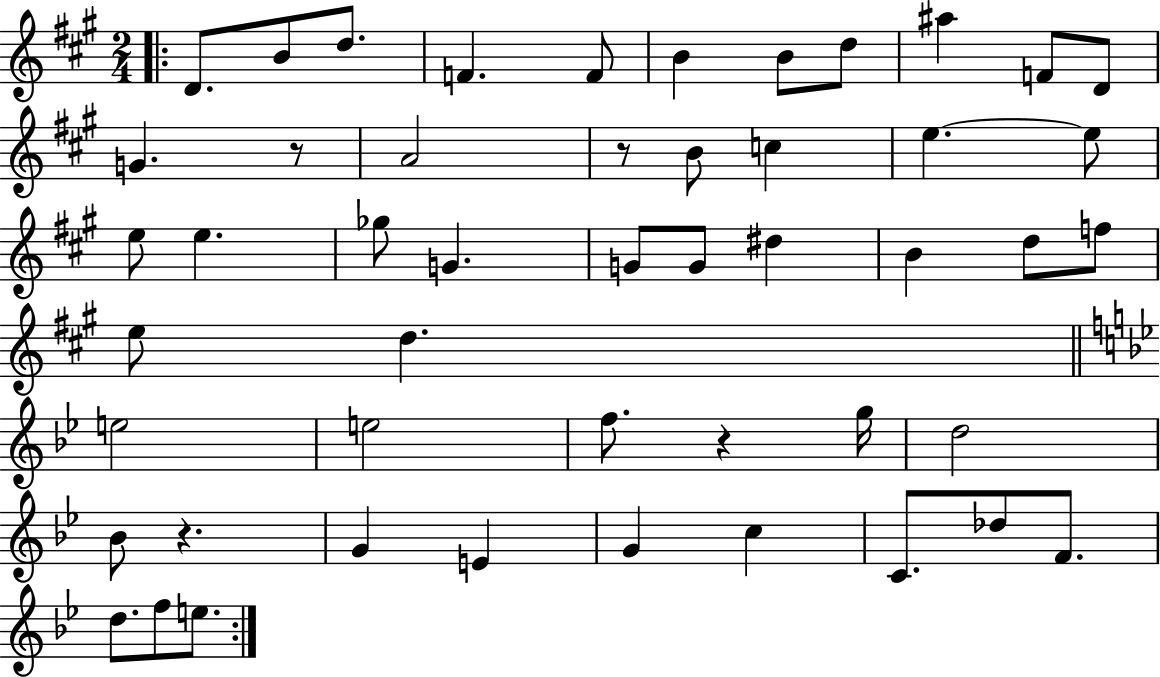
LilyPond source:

{
  \clef treble
  \numericTimeSignature
  \time 2/4
  \key a \major
  \repeat volta 2 { \bar ".|:" d'8. b'8 d''8. | f'4. f'8 | b'4 b'8 d''8 | ais''4 f'8 d'8 | \break g'4. r8 | a'2 | r8 b'8 c''4 | e''4.~ e''8 | \break e''8 e''4. | ges''8 g'4. | g'8 g'8 dis''4 | b'4 d''8 f''8 | \break e''8 d''4. | \bar "||" \break \key bes \major e''2 | e''2 | f''8. r4 g''16 | d''2 | \break bes'8 r4. | g'4 e'4 | g'4 c''4 | c'8. des''8 f'8. | \break d''8. f''8 e''8. | }
}